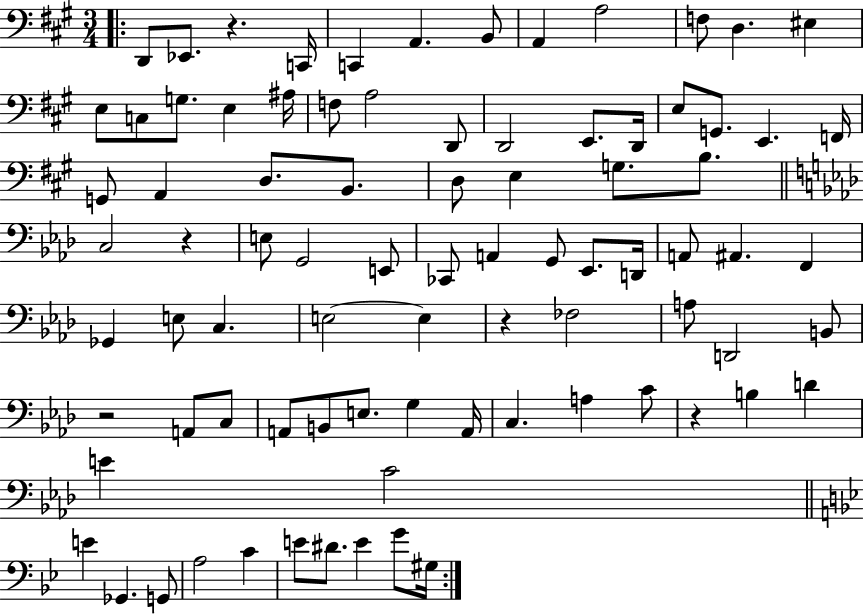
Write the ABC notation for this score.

X:1
T:
M:3/4
L:1/8
K:A clef=bass
|: D,, _E,,3/2 z3 =C,,/2 | =C,,2 A,,3 B,, | A,,2 A,4 | =F, D,3 ^E,2 |
E, =C, =G,3/2 E,2 ^A,/2 | =F, A,4 D,, | D,,4 E,,3/2 D,,/2 | E, =G,,3/2 E,,3 =F,,/2 |
=G,, A,,2 D,3/2 B,,3/2 | D, E,2 =G,3/2 B,3/2 ||
K:Ab clef=bass
C,4 z2 | =E, G,,4 =E,, | _C,, =A,,2 G,, E,,3/2 =D,,/2 | =A,, ^A,,3 F,,2 |
_G,,2 =E, C,3 | =E,4- =E,2 | z2 _F,4 | =A, =D,,4 =B,, |
z4 =A,, C, | =A,, =B,, =E,3/2 G,2 =A,,/2 | C,3 =A,2 C | z2 =B,2 =D2 |
=E2 C4 ||
K:Bb clef=bass
=E2 _G,,3 =G,, | A,4 C2 | =E ^D3/2 =E2 G ^G,/2 :|